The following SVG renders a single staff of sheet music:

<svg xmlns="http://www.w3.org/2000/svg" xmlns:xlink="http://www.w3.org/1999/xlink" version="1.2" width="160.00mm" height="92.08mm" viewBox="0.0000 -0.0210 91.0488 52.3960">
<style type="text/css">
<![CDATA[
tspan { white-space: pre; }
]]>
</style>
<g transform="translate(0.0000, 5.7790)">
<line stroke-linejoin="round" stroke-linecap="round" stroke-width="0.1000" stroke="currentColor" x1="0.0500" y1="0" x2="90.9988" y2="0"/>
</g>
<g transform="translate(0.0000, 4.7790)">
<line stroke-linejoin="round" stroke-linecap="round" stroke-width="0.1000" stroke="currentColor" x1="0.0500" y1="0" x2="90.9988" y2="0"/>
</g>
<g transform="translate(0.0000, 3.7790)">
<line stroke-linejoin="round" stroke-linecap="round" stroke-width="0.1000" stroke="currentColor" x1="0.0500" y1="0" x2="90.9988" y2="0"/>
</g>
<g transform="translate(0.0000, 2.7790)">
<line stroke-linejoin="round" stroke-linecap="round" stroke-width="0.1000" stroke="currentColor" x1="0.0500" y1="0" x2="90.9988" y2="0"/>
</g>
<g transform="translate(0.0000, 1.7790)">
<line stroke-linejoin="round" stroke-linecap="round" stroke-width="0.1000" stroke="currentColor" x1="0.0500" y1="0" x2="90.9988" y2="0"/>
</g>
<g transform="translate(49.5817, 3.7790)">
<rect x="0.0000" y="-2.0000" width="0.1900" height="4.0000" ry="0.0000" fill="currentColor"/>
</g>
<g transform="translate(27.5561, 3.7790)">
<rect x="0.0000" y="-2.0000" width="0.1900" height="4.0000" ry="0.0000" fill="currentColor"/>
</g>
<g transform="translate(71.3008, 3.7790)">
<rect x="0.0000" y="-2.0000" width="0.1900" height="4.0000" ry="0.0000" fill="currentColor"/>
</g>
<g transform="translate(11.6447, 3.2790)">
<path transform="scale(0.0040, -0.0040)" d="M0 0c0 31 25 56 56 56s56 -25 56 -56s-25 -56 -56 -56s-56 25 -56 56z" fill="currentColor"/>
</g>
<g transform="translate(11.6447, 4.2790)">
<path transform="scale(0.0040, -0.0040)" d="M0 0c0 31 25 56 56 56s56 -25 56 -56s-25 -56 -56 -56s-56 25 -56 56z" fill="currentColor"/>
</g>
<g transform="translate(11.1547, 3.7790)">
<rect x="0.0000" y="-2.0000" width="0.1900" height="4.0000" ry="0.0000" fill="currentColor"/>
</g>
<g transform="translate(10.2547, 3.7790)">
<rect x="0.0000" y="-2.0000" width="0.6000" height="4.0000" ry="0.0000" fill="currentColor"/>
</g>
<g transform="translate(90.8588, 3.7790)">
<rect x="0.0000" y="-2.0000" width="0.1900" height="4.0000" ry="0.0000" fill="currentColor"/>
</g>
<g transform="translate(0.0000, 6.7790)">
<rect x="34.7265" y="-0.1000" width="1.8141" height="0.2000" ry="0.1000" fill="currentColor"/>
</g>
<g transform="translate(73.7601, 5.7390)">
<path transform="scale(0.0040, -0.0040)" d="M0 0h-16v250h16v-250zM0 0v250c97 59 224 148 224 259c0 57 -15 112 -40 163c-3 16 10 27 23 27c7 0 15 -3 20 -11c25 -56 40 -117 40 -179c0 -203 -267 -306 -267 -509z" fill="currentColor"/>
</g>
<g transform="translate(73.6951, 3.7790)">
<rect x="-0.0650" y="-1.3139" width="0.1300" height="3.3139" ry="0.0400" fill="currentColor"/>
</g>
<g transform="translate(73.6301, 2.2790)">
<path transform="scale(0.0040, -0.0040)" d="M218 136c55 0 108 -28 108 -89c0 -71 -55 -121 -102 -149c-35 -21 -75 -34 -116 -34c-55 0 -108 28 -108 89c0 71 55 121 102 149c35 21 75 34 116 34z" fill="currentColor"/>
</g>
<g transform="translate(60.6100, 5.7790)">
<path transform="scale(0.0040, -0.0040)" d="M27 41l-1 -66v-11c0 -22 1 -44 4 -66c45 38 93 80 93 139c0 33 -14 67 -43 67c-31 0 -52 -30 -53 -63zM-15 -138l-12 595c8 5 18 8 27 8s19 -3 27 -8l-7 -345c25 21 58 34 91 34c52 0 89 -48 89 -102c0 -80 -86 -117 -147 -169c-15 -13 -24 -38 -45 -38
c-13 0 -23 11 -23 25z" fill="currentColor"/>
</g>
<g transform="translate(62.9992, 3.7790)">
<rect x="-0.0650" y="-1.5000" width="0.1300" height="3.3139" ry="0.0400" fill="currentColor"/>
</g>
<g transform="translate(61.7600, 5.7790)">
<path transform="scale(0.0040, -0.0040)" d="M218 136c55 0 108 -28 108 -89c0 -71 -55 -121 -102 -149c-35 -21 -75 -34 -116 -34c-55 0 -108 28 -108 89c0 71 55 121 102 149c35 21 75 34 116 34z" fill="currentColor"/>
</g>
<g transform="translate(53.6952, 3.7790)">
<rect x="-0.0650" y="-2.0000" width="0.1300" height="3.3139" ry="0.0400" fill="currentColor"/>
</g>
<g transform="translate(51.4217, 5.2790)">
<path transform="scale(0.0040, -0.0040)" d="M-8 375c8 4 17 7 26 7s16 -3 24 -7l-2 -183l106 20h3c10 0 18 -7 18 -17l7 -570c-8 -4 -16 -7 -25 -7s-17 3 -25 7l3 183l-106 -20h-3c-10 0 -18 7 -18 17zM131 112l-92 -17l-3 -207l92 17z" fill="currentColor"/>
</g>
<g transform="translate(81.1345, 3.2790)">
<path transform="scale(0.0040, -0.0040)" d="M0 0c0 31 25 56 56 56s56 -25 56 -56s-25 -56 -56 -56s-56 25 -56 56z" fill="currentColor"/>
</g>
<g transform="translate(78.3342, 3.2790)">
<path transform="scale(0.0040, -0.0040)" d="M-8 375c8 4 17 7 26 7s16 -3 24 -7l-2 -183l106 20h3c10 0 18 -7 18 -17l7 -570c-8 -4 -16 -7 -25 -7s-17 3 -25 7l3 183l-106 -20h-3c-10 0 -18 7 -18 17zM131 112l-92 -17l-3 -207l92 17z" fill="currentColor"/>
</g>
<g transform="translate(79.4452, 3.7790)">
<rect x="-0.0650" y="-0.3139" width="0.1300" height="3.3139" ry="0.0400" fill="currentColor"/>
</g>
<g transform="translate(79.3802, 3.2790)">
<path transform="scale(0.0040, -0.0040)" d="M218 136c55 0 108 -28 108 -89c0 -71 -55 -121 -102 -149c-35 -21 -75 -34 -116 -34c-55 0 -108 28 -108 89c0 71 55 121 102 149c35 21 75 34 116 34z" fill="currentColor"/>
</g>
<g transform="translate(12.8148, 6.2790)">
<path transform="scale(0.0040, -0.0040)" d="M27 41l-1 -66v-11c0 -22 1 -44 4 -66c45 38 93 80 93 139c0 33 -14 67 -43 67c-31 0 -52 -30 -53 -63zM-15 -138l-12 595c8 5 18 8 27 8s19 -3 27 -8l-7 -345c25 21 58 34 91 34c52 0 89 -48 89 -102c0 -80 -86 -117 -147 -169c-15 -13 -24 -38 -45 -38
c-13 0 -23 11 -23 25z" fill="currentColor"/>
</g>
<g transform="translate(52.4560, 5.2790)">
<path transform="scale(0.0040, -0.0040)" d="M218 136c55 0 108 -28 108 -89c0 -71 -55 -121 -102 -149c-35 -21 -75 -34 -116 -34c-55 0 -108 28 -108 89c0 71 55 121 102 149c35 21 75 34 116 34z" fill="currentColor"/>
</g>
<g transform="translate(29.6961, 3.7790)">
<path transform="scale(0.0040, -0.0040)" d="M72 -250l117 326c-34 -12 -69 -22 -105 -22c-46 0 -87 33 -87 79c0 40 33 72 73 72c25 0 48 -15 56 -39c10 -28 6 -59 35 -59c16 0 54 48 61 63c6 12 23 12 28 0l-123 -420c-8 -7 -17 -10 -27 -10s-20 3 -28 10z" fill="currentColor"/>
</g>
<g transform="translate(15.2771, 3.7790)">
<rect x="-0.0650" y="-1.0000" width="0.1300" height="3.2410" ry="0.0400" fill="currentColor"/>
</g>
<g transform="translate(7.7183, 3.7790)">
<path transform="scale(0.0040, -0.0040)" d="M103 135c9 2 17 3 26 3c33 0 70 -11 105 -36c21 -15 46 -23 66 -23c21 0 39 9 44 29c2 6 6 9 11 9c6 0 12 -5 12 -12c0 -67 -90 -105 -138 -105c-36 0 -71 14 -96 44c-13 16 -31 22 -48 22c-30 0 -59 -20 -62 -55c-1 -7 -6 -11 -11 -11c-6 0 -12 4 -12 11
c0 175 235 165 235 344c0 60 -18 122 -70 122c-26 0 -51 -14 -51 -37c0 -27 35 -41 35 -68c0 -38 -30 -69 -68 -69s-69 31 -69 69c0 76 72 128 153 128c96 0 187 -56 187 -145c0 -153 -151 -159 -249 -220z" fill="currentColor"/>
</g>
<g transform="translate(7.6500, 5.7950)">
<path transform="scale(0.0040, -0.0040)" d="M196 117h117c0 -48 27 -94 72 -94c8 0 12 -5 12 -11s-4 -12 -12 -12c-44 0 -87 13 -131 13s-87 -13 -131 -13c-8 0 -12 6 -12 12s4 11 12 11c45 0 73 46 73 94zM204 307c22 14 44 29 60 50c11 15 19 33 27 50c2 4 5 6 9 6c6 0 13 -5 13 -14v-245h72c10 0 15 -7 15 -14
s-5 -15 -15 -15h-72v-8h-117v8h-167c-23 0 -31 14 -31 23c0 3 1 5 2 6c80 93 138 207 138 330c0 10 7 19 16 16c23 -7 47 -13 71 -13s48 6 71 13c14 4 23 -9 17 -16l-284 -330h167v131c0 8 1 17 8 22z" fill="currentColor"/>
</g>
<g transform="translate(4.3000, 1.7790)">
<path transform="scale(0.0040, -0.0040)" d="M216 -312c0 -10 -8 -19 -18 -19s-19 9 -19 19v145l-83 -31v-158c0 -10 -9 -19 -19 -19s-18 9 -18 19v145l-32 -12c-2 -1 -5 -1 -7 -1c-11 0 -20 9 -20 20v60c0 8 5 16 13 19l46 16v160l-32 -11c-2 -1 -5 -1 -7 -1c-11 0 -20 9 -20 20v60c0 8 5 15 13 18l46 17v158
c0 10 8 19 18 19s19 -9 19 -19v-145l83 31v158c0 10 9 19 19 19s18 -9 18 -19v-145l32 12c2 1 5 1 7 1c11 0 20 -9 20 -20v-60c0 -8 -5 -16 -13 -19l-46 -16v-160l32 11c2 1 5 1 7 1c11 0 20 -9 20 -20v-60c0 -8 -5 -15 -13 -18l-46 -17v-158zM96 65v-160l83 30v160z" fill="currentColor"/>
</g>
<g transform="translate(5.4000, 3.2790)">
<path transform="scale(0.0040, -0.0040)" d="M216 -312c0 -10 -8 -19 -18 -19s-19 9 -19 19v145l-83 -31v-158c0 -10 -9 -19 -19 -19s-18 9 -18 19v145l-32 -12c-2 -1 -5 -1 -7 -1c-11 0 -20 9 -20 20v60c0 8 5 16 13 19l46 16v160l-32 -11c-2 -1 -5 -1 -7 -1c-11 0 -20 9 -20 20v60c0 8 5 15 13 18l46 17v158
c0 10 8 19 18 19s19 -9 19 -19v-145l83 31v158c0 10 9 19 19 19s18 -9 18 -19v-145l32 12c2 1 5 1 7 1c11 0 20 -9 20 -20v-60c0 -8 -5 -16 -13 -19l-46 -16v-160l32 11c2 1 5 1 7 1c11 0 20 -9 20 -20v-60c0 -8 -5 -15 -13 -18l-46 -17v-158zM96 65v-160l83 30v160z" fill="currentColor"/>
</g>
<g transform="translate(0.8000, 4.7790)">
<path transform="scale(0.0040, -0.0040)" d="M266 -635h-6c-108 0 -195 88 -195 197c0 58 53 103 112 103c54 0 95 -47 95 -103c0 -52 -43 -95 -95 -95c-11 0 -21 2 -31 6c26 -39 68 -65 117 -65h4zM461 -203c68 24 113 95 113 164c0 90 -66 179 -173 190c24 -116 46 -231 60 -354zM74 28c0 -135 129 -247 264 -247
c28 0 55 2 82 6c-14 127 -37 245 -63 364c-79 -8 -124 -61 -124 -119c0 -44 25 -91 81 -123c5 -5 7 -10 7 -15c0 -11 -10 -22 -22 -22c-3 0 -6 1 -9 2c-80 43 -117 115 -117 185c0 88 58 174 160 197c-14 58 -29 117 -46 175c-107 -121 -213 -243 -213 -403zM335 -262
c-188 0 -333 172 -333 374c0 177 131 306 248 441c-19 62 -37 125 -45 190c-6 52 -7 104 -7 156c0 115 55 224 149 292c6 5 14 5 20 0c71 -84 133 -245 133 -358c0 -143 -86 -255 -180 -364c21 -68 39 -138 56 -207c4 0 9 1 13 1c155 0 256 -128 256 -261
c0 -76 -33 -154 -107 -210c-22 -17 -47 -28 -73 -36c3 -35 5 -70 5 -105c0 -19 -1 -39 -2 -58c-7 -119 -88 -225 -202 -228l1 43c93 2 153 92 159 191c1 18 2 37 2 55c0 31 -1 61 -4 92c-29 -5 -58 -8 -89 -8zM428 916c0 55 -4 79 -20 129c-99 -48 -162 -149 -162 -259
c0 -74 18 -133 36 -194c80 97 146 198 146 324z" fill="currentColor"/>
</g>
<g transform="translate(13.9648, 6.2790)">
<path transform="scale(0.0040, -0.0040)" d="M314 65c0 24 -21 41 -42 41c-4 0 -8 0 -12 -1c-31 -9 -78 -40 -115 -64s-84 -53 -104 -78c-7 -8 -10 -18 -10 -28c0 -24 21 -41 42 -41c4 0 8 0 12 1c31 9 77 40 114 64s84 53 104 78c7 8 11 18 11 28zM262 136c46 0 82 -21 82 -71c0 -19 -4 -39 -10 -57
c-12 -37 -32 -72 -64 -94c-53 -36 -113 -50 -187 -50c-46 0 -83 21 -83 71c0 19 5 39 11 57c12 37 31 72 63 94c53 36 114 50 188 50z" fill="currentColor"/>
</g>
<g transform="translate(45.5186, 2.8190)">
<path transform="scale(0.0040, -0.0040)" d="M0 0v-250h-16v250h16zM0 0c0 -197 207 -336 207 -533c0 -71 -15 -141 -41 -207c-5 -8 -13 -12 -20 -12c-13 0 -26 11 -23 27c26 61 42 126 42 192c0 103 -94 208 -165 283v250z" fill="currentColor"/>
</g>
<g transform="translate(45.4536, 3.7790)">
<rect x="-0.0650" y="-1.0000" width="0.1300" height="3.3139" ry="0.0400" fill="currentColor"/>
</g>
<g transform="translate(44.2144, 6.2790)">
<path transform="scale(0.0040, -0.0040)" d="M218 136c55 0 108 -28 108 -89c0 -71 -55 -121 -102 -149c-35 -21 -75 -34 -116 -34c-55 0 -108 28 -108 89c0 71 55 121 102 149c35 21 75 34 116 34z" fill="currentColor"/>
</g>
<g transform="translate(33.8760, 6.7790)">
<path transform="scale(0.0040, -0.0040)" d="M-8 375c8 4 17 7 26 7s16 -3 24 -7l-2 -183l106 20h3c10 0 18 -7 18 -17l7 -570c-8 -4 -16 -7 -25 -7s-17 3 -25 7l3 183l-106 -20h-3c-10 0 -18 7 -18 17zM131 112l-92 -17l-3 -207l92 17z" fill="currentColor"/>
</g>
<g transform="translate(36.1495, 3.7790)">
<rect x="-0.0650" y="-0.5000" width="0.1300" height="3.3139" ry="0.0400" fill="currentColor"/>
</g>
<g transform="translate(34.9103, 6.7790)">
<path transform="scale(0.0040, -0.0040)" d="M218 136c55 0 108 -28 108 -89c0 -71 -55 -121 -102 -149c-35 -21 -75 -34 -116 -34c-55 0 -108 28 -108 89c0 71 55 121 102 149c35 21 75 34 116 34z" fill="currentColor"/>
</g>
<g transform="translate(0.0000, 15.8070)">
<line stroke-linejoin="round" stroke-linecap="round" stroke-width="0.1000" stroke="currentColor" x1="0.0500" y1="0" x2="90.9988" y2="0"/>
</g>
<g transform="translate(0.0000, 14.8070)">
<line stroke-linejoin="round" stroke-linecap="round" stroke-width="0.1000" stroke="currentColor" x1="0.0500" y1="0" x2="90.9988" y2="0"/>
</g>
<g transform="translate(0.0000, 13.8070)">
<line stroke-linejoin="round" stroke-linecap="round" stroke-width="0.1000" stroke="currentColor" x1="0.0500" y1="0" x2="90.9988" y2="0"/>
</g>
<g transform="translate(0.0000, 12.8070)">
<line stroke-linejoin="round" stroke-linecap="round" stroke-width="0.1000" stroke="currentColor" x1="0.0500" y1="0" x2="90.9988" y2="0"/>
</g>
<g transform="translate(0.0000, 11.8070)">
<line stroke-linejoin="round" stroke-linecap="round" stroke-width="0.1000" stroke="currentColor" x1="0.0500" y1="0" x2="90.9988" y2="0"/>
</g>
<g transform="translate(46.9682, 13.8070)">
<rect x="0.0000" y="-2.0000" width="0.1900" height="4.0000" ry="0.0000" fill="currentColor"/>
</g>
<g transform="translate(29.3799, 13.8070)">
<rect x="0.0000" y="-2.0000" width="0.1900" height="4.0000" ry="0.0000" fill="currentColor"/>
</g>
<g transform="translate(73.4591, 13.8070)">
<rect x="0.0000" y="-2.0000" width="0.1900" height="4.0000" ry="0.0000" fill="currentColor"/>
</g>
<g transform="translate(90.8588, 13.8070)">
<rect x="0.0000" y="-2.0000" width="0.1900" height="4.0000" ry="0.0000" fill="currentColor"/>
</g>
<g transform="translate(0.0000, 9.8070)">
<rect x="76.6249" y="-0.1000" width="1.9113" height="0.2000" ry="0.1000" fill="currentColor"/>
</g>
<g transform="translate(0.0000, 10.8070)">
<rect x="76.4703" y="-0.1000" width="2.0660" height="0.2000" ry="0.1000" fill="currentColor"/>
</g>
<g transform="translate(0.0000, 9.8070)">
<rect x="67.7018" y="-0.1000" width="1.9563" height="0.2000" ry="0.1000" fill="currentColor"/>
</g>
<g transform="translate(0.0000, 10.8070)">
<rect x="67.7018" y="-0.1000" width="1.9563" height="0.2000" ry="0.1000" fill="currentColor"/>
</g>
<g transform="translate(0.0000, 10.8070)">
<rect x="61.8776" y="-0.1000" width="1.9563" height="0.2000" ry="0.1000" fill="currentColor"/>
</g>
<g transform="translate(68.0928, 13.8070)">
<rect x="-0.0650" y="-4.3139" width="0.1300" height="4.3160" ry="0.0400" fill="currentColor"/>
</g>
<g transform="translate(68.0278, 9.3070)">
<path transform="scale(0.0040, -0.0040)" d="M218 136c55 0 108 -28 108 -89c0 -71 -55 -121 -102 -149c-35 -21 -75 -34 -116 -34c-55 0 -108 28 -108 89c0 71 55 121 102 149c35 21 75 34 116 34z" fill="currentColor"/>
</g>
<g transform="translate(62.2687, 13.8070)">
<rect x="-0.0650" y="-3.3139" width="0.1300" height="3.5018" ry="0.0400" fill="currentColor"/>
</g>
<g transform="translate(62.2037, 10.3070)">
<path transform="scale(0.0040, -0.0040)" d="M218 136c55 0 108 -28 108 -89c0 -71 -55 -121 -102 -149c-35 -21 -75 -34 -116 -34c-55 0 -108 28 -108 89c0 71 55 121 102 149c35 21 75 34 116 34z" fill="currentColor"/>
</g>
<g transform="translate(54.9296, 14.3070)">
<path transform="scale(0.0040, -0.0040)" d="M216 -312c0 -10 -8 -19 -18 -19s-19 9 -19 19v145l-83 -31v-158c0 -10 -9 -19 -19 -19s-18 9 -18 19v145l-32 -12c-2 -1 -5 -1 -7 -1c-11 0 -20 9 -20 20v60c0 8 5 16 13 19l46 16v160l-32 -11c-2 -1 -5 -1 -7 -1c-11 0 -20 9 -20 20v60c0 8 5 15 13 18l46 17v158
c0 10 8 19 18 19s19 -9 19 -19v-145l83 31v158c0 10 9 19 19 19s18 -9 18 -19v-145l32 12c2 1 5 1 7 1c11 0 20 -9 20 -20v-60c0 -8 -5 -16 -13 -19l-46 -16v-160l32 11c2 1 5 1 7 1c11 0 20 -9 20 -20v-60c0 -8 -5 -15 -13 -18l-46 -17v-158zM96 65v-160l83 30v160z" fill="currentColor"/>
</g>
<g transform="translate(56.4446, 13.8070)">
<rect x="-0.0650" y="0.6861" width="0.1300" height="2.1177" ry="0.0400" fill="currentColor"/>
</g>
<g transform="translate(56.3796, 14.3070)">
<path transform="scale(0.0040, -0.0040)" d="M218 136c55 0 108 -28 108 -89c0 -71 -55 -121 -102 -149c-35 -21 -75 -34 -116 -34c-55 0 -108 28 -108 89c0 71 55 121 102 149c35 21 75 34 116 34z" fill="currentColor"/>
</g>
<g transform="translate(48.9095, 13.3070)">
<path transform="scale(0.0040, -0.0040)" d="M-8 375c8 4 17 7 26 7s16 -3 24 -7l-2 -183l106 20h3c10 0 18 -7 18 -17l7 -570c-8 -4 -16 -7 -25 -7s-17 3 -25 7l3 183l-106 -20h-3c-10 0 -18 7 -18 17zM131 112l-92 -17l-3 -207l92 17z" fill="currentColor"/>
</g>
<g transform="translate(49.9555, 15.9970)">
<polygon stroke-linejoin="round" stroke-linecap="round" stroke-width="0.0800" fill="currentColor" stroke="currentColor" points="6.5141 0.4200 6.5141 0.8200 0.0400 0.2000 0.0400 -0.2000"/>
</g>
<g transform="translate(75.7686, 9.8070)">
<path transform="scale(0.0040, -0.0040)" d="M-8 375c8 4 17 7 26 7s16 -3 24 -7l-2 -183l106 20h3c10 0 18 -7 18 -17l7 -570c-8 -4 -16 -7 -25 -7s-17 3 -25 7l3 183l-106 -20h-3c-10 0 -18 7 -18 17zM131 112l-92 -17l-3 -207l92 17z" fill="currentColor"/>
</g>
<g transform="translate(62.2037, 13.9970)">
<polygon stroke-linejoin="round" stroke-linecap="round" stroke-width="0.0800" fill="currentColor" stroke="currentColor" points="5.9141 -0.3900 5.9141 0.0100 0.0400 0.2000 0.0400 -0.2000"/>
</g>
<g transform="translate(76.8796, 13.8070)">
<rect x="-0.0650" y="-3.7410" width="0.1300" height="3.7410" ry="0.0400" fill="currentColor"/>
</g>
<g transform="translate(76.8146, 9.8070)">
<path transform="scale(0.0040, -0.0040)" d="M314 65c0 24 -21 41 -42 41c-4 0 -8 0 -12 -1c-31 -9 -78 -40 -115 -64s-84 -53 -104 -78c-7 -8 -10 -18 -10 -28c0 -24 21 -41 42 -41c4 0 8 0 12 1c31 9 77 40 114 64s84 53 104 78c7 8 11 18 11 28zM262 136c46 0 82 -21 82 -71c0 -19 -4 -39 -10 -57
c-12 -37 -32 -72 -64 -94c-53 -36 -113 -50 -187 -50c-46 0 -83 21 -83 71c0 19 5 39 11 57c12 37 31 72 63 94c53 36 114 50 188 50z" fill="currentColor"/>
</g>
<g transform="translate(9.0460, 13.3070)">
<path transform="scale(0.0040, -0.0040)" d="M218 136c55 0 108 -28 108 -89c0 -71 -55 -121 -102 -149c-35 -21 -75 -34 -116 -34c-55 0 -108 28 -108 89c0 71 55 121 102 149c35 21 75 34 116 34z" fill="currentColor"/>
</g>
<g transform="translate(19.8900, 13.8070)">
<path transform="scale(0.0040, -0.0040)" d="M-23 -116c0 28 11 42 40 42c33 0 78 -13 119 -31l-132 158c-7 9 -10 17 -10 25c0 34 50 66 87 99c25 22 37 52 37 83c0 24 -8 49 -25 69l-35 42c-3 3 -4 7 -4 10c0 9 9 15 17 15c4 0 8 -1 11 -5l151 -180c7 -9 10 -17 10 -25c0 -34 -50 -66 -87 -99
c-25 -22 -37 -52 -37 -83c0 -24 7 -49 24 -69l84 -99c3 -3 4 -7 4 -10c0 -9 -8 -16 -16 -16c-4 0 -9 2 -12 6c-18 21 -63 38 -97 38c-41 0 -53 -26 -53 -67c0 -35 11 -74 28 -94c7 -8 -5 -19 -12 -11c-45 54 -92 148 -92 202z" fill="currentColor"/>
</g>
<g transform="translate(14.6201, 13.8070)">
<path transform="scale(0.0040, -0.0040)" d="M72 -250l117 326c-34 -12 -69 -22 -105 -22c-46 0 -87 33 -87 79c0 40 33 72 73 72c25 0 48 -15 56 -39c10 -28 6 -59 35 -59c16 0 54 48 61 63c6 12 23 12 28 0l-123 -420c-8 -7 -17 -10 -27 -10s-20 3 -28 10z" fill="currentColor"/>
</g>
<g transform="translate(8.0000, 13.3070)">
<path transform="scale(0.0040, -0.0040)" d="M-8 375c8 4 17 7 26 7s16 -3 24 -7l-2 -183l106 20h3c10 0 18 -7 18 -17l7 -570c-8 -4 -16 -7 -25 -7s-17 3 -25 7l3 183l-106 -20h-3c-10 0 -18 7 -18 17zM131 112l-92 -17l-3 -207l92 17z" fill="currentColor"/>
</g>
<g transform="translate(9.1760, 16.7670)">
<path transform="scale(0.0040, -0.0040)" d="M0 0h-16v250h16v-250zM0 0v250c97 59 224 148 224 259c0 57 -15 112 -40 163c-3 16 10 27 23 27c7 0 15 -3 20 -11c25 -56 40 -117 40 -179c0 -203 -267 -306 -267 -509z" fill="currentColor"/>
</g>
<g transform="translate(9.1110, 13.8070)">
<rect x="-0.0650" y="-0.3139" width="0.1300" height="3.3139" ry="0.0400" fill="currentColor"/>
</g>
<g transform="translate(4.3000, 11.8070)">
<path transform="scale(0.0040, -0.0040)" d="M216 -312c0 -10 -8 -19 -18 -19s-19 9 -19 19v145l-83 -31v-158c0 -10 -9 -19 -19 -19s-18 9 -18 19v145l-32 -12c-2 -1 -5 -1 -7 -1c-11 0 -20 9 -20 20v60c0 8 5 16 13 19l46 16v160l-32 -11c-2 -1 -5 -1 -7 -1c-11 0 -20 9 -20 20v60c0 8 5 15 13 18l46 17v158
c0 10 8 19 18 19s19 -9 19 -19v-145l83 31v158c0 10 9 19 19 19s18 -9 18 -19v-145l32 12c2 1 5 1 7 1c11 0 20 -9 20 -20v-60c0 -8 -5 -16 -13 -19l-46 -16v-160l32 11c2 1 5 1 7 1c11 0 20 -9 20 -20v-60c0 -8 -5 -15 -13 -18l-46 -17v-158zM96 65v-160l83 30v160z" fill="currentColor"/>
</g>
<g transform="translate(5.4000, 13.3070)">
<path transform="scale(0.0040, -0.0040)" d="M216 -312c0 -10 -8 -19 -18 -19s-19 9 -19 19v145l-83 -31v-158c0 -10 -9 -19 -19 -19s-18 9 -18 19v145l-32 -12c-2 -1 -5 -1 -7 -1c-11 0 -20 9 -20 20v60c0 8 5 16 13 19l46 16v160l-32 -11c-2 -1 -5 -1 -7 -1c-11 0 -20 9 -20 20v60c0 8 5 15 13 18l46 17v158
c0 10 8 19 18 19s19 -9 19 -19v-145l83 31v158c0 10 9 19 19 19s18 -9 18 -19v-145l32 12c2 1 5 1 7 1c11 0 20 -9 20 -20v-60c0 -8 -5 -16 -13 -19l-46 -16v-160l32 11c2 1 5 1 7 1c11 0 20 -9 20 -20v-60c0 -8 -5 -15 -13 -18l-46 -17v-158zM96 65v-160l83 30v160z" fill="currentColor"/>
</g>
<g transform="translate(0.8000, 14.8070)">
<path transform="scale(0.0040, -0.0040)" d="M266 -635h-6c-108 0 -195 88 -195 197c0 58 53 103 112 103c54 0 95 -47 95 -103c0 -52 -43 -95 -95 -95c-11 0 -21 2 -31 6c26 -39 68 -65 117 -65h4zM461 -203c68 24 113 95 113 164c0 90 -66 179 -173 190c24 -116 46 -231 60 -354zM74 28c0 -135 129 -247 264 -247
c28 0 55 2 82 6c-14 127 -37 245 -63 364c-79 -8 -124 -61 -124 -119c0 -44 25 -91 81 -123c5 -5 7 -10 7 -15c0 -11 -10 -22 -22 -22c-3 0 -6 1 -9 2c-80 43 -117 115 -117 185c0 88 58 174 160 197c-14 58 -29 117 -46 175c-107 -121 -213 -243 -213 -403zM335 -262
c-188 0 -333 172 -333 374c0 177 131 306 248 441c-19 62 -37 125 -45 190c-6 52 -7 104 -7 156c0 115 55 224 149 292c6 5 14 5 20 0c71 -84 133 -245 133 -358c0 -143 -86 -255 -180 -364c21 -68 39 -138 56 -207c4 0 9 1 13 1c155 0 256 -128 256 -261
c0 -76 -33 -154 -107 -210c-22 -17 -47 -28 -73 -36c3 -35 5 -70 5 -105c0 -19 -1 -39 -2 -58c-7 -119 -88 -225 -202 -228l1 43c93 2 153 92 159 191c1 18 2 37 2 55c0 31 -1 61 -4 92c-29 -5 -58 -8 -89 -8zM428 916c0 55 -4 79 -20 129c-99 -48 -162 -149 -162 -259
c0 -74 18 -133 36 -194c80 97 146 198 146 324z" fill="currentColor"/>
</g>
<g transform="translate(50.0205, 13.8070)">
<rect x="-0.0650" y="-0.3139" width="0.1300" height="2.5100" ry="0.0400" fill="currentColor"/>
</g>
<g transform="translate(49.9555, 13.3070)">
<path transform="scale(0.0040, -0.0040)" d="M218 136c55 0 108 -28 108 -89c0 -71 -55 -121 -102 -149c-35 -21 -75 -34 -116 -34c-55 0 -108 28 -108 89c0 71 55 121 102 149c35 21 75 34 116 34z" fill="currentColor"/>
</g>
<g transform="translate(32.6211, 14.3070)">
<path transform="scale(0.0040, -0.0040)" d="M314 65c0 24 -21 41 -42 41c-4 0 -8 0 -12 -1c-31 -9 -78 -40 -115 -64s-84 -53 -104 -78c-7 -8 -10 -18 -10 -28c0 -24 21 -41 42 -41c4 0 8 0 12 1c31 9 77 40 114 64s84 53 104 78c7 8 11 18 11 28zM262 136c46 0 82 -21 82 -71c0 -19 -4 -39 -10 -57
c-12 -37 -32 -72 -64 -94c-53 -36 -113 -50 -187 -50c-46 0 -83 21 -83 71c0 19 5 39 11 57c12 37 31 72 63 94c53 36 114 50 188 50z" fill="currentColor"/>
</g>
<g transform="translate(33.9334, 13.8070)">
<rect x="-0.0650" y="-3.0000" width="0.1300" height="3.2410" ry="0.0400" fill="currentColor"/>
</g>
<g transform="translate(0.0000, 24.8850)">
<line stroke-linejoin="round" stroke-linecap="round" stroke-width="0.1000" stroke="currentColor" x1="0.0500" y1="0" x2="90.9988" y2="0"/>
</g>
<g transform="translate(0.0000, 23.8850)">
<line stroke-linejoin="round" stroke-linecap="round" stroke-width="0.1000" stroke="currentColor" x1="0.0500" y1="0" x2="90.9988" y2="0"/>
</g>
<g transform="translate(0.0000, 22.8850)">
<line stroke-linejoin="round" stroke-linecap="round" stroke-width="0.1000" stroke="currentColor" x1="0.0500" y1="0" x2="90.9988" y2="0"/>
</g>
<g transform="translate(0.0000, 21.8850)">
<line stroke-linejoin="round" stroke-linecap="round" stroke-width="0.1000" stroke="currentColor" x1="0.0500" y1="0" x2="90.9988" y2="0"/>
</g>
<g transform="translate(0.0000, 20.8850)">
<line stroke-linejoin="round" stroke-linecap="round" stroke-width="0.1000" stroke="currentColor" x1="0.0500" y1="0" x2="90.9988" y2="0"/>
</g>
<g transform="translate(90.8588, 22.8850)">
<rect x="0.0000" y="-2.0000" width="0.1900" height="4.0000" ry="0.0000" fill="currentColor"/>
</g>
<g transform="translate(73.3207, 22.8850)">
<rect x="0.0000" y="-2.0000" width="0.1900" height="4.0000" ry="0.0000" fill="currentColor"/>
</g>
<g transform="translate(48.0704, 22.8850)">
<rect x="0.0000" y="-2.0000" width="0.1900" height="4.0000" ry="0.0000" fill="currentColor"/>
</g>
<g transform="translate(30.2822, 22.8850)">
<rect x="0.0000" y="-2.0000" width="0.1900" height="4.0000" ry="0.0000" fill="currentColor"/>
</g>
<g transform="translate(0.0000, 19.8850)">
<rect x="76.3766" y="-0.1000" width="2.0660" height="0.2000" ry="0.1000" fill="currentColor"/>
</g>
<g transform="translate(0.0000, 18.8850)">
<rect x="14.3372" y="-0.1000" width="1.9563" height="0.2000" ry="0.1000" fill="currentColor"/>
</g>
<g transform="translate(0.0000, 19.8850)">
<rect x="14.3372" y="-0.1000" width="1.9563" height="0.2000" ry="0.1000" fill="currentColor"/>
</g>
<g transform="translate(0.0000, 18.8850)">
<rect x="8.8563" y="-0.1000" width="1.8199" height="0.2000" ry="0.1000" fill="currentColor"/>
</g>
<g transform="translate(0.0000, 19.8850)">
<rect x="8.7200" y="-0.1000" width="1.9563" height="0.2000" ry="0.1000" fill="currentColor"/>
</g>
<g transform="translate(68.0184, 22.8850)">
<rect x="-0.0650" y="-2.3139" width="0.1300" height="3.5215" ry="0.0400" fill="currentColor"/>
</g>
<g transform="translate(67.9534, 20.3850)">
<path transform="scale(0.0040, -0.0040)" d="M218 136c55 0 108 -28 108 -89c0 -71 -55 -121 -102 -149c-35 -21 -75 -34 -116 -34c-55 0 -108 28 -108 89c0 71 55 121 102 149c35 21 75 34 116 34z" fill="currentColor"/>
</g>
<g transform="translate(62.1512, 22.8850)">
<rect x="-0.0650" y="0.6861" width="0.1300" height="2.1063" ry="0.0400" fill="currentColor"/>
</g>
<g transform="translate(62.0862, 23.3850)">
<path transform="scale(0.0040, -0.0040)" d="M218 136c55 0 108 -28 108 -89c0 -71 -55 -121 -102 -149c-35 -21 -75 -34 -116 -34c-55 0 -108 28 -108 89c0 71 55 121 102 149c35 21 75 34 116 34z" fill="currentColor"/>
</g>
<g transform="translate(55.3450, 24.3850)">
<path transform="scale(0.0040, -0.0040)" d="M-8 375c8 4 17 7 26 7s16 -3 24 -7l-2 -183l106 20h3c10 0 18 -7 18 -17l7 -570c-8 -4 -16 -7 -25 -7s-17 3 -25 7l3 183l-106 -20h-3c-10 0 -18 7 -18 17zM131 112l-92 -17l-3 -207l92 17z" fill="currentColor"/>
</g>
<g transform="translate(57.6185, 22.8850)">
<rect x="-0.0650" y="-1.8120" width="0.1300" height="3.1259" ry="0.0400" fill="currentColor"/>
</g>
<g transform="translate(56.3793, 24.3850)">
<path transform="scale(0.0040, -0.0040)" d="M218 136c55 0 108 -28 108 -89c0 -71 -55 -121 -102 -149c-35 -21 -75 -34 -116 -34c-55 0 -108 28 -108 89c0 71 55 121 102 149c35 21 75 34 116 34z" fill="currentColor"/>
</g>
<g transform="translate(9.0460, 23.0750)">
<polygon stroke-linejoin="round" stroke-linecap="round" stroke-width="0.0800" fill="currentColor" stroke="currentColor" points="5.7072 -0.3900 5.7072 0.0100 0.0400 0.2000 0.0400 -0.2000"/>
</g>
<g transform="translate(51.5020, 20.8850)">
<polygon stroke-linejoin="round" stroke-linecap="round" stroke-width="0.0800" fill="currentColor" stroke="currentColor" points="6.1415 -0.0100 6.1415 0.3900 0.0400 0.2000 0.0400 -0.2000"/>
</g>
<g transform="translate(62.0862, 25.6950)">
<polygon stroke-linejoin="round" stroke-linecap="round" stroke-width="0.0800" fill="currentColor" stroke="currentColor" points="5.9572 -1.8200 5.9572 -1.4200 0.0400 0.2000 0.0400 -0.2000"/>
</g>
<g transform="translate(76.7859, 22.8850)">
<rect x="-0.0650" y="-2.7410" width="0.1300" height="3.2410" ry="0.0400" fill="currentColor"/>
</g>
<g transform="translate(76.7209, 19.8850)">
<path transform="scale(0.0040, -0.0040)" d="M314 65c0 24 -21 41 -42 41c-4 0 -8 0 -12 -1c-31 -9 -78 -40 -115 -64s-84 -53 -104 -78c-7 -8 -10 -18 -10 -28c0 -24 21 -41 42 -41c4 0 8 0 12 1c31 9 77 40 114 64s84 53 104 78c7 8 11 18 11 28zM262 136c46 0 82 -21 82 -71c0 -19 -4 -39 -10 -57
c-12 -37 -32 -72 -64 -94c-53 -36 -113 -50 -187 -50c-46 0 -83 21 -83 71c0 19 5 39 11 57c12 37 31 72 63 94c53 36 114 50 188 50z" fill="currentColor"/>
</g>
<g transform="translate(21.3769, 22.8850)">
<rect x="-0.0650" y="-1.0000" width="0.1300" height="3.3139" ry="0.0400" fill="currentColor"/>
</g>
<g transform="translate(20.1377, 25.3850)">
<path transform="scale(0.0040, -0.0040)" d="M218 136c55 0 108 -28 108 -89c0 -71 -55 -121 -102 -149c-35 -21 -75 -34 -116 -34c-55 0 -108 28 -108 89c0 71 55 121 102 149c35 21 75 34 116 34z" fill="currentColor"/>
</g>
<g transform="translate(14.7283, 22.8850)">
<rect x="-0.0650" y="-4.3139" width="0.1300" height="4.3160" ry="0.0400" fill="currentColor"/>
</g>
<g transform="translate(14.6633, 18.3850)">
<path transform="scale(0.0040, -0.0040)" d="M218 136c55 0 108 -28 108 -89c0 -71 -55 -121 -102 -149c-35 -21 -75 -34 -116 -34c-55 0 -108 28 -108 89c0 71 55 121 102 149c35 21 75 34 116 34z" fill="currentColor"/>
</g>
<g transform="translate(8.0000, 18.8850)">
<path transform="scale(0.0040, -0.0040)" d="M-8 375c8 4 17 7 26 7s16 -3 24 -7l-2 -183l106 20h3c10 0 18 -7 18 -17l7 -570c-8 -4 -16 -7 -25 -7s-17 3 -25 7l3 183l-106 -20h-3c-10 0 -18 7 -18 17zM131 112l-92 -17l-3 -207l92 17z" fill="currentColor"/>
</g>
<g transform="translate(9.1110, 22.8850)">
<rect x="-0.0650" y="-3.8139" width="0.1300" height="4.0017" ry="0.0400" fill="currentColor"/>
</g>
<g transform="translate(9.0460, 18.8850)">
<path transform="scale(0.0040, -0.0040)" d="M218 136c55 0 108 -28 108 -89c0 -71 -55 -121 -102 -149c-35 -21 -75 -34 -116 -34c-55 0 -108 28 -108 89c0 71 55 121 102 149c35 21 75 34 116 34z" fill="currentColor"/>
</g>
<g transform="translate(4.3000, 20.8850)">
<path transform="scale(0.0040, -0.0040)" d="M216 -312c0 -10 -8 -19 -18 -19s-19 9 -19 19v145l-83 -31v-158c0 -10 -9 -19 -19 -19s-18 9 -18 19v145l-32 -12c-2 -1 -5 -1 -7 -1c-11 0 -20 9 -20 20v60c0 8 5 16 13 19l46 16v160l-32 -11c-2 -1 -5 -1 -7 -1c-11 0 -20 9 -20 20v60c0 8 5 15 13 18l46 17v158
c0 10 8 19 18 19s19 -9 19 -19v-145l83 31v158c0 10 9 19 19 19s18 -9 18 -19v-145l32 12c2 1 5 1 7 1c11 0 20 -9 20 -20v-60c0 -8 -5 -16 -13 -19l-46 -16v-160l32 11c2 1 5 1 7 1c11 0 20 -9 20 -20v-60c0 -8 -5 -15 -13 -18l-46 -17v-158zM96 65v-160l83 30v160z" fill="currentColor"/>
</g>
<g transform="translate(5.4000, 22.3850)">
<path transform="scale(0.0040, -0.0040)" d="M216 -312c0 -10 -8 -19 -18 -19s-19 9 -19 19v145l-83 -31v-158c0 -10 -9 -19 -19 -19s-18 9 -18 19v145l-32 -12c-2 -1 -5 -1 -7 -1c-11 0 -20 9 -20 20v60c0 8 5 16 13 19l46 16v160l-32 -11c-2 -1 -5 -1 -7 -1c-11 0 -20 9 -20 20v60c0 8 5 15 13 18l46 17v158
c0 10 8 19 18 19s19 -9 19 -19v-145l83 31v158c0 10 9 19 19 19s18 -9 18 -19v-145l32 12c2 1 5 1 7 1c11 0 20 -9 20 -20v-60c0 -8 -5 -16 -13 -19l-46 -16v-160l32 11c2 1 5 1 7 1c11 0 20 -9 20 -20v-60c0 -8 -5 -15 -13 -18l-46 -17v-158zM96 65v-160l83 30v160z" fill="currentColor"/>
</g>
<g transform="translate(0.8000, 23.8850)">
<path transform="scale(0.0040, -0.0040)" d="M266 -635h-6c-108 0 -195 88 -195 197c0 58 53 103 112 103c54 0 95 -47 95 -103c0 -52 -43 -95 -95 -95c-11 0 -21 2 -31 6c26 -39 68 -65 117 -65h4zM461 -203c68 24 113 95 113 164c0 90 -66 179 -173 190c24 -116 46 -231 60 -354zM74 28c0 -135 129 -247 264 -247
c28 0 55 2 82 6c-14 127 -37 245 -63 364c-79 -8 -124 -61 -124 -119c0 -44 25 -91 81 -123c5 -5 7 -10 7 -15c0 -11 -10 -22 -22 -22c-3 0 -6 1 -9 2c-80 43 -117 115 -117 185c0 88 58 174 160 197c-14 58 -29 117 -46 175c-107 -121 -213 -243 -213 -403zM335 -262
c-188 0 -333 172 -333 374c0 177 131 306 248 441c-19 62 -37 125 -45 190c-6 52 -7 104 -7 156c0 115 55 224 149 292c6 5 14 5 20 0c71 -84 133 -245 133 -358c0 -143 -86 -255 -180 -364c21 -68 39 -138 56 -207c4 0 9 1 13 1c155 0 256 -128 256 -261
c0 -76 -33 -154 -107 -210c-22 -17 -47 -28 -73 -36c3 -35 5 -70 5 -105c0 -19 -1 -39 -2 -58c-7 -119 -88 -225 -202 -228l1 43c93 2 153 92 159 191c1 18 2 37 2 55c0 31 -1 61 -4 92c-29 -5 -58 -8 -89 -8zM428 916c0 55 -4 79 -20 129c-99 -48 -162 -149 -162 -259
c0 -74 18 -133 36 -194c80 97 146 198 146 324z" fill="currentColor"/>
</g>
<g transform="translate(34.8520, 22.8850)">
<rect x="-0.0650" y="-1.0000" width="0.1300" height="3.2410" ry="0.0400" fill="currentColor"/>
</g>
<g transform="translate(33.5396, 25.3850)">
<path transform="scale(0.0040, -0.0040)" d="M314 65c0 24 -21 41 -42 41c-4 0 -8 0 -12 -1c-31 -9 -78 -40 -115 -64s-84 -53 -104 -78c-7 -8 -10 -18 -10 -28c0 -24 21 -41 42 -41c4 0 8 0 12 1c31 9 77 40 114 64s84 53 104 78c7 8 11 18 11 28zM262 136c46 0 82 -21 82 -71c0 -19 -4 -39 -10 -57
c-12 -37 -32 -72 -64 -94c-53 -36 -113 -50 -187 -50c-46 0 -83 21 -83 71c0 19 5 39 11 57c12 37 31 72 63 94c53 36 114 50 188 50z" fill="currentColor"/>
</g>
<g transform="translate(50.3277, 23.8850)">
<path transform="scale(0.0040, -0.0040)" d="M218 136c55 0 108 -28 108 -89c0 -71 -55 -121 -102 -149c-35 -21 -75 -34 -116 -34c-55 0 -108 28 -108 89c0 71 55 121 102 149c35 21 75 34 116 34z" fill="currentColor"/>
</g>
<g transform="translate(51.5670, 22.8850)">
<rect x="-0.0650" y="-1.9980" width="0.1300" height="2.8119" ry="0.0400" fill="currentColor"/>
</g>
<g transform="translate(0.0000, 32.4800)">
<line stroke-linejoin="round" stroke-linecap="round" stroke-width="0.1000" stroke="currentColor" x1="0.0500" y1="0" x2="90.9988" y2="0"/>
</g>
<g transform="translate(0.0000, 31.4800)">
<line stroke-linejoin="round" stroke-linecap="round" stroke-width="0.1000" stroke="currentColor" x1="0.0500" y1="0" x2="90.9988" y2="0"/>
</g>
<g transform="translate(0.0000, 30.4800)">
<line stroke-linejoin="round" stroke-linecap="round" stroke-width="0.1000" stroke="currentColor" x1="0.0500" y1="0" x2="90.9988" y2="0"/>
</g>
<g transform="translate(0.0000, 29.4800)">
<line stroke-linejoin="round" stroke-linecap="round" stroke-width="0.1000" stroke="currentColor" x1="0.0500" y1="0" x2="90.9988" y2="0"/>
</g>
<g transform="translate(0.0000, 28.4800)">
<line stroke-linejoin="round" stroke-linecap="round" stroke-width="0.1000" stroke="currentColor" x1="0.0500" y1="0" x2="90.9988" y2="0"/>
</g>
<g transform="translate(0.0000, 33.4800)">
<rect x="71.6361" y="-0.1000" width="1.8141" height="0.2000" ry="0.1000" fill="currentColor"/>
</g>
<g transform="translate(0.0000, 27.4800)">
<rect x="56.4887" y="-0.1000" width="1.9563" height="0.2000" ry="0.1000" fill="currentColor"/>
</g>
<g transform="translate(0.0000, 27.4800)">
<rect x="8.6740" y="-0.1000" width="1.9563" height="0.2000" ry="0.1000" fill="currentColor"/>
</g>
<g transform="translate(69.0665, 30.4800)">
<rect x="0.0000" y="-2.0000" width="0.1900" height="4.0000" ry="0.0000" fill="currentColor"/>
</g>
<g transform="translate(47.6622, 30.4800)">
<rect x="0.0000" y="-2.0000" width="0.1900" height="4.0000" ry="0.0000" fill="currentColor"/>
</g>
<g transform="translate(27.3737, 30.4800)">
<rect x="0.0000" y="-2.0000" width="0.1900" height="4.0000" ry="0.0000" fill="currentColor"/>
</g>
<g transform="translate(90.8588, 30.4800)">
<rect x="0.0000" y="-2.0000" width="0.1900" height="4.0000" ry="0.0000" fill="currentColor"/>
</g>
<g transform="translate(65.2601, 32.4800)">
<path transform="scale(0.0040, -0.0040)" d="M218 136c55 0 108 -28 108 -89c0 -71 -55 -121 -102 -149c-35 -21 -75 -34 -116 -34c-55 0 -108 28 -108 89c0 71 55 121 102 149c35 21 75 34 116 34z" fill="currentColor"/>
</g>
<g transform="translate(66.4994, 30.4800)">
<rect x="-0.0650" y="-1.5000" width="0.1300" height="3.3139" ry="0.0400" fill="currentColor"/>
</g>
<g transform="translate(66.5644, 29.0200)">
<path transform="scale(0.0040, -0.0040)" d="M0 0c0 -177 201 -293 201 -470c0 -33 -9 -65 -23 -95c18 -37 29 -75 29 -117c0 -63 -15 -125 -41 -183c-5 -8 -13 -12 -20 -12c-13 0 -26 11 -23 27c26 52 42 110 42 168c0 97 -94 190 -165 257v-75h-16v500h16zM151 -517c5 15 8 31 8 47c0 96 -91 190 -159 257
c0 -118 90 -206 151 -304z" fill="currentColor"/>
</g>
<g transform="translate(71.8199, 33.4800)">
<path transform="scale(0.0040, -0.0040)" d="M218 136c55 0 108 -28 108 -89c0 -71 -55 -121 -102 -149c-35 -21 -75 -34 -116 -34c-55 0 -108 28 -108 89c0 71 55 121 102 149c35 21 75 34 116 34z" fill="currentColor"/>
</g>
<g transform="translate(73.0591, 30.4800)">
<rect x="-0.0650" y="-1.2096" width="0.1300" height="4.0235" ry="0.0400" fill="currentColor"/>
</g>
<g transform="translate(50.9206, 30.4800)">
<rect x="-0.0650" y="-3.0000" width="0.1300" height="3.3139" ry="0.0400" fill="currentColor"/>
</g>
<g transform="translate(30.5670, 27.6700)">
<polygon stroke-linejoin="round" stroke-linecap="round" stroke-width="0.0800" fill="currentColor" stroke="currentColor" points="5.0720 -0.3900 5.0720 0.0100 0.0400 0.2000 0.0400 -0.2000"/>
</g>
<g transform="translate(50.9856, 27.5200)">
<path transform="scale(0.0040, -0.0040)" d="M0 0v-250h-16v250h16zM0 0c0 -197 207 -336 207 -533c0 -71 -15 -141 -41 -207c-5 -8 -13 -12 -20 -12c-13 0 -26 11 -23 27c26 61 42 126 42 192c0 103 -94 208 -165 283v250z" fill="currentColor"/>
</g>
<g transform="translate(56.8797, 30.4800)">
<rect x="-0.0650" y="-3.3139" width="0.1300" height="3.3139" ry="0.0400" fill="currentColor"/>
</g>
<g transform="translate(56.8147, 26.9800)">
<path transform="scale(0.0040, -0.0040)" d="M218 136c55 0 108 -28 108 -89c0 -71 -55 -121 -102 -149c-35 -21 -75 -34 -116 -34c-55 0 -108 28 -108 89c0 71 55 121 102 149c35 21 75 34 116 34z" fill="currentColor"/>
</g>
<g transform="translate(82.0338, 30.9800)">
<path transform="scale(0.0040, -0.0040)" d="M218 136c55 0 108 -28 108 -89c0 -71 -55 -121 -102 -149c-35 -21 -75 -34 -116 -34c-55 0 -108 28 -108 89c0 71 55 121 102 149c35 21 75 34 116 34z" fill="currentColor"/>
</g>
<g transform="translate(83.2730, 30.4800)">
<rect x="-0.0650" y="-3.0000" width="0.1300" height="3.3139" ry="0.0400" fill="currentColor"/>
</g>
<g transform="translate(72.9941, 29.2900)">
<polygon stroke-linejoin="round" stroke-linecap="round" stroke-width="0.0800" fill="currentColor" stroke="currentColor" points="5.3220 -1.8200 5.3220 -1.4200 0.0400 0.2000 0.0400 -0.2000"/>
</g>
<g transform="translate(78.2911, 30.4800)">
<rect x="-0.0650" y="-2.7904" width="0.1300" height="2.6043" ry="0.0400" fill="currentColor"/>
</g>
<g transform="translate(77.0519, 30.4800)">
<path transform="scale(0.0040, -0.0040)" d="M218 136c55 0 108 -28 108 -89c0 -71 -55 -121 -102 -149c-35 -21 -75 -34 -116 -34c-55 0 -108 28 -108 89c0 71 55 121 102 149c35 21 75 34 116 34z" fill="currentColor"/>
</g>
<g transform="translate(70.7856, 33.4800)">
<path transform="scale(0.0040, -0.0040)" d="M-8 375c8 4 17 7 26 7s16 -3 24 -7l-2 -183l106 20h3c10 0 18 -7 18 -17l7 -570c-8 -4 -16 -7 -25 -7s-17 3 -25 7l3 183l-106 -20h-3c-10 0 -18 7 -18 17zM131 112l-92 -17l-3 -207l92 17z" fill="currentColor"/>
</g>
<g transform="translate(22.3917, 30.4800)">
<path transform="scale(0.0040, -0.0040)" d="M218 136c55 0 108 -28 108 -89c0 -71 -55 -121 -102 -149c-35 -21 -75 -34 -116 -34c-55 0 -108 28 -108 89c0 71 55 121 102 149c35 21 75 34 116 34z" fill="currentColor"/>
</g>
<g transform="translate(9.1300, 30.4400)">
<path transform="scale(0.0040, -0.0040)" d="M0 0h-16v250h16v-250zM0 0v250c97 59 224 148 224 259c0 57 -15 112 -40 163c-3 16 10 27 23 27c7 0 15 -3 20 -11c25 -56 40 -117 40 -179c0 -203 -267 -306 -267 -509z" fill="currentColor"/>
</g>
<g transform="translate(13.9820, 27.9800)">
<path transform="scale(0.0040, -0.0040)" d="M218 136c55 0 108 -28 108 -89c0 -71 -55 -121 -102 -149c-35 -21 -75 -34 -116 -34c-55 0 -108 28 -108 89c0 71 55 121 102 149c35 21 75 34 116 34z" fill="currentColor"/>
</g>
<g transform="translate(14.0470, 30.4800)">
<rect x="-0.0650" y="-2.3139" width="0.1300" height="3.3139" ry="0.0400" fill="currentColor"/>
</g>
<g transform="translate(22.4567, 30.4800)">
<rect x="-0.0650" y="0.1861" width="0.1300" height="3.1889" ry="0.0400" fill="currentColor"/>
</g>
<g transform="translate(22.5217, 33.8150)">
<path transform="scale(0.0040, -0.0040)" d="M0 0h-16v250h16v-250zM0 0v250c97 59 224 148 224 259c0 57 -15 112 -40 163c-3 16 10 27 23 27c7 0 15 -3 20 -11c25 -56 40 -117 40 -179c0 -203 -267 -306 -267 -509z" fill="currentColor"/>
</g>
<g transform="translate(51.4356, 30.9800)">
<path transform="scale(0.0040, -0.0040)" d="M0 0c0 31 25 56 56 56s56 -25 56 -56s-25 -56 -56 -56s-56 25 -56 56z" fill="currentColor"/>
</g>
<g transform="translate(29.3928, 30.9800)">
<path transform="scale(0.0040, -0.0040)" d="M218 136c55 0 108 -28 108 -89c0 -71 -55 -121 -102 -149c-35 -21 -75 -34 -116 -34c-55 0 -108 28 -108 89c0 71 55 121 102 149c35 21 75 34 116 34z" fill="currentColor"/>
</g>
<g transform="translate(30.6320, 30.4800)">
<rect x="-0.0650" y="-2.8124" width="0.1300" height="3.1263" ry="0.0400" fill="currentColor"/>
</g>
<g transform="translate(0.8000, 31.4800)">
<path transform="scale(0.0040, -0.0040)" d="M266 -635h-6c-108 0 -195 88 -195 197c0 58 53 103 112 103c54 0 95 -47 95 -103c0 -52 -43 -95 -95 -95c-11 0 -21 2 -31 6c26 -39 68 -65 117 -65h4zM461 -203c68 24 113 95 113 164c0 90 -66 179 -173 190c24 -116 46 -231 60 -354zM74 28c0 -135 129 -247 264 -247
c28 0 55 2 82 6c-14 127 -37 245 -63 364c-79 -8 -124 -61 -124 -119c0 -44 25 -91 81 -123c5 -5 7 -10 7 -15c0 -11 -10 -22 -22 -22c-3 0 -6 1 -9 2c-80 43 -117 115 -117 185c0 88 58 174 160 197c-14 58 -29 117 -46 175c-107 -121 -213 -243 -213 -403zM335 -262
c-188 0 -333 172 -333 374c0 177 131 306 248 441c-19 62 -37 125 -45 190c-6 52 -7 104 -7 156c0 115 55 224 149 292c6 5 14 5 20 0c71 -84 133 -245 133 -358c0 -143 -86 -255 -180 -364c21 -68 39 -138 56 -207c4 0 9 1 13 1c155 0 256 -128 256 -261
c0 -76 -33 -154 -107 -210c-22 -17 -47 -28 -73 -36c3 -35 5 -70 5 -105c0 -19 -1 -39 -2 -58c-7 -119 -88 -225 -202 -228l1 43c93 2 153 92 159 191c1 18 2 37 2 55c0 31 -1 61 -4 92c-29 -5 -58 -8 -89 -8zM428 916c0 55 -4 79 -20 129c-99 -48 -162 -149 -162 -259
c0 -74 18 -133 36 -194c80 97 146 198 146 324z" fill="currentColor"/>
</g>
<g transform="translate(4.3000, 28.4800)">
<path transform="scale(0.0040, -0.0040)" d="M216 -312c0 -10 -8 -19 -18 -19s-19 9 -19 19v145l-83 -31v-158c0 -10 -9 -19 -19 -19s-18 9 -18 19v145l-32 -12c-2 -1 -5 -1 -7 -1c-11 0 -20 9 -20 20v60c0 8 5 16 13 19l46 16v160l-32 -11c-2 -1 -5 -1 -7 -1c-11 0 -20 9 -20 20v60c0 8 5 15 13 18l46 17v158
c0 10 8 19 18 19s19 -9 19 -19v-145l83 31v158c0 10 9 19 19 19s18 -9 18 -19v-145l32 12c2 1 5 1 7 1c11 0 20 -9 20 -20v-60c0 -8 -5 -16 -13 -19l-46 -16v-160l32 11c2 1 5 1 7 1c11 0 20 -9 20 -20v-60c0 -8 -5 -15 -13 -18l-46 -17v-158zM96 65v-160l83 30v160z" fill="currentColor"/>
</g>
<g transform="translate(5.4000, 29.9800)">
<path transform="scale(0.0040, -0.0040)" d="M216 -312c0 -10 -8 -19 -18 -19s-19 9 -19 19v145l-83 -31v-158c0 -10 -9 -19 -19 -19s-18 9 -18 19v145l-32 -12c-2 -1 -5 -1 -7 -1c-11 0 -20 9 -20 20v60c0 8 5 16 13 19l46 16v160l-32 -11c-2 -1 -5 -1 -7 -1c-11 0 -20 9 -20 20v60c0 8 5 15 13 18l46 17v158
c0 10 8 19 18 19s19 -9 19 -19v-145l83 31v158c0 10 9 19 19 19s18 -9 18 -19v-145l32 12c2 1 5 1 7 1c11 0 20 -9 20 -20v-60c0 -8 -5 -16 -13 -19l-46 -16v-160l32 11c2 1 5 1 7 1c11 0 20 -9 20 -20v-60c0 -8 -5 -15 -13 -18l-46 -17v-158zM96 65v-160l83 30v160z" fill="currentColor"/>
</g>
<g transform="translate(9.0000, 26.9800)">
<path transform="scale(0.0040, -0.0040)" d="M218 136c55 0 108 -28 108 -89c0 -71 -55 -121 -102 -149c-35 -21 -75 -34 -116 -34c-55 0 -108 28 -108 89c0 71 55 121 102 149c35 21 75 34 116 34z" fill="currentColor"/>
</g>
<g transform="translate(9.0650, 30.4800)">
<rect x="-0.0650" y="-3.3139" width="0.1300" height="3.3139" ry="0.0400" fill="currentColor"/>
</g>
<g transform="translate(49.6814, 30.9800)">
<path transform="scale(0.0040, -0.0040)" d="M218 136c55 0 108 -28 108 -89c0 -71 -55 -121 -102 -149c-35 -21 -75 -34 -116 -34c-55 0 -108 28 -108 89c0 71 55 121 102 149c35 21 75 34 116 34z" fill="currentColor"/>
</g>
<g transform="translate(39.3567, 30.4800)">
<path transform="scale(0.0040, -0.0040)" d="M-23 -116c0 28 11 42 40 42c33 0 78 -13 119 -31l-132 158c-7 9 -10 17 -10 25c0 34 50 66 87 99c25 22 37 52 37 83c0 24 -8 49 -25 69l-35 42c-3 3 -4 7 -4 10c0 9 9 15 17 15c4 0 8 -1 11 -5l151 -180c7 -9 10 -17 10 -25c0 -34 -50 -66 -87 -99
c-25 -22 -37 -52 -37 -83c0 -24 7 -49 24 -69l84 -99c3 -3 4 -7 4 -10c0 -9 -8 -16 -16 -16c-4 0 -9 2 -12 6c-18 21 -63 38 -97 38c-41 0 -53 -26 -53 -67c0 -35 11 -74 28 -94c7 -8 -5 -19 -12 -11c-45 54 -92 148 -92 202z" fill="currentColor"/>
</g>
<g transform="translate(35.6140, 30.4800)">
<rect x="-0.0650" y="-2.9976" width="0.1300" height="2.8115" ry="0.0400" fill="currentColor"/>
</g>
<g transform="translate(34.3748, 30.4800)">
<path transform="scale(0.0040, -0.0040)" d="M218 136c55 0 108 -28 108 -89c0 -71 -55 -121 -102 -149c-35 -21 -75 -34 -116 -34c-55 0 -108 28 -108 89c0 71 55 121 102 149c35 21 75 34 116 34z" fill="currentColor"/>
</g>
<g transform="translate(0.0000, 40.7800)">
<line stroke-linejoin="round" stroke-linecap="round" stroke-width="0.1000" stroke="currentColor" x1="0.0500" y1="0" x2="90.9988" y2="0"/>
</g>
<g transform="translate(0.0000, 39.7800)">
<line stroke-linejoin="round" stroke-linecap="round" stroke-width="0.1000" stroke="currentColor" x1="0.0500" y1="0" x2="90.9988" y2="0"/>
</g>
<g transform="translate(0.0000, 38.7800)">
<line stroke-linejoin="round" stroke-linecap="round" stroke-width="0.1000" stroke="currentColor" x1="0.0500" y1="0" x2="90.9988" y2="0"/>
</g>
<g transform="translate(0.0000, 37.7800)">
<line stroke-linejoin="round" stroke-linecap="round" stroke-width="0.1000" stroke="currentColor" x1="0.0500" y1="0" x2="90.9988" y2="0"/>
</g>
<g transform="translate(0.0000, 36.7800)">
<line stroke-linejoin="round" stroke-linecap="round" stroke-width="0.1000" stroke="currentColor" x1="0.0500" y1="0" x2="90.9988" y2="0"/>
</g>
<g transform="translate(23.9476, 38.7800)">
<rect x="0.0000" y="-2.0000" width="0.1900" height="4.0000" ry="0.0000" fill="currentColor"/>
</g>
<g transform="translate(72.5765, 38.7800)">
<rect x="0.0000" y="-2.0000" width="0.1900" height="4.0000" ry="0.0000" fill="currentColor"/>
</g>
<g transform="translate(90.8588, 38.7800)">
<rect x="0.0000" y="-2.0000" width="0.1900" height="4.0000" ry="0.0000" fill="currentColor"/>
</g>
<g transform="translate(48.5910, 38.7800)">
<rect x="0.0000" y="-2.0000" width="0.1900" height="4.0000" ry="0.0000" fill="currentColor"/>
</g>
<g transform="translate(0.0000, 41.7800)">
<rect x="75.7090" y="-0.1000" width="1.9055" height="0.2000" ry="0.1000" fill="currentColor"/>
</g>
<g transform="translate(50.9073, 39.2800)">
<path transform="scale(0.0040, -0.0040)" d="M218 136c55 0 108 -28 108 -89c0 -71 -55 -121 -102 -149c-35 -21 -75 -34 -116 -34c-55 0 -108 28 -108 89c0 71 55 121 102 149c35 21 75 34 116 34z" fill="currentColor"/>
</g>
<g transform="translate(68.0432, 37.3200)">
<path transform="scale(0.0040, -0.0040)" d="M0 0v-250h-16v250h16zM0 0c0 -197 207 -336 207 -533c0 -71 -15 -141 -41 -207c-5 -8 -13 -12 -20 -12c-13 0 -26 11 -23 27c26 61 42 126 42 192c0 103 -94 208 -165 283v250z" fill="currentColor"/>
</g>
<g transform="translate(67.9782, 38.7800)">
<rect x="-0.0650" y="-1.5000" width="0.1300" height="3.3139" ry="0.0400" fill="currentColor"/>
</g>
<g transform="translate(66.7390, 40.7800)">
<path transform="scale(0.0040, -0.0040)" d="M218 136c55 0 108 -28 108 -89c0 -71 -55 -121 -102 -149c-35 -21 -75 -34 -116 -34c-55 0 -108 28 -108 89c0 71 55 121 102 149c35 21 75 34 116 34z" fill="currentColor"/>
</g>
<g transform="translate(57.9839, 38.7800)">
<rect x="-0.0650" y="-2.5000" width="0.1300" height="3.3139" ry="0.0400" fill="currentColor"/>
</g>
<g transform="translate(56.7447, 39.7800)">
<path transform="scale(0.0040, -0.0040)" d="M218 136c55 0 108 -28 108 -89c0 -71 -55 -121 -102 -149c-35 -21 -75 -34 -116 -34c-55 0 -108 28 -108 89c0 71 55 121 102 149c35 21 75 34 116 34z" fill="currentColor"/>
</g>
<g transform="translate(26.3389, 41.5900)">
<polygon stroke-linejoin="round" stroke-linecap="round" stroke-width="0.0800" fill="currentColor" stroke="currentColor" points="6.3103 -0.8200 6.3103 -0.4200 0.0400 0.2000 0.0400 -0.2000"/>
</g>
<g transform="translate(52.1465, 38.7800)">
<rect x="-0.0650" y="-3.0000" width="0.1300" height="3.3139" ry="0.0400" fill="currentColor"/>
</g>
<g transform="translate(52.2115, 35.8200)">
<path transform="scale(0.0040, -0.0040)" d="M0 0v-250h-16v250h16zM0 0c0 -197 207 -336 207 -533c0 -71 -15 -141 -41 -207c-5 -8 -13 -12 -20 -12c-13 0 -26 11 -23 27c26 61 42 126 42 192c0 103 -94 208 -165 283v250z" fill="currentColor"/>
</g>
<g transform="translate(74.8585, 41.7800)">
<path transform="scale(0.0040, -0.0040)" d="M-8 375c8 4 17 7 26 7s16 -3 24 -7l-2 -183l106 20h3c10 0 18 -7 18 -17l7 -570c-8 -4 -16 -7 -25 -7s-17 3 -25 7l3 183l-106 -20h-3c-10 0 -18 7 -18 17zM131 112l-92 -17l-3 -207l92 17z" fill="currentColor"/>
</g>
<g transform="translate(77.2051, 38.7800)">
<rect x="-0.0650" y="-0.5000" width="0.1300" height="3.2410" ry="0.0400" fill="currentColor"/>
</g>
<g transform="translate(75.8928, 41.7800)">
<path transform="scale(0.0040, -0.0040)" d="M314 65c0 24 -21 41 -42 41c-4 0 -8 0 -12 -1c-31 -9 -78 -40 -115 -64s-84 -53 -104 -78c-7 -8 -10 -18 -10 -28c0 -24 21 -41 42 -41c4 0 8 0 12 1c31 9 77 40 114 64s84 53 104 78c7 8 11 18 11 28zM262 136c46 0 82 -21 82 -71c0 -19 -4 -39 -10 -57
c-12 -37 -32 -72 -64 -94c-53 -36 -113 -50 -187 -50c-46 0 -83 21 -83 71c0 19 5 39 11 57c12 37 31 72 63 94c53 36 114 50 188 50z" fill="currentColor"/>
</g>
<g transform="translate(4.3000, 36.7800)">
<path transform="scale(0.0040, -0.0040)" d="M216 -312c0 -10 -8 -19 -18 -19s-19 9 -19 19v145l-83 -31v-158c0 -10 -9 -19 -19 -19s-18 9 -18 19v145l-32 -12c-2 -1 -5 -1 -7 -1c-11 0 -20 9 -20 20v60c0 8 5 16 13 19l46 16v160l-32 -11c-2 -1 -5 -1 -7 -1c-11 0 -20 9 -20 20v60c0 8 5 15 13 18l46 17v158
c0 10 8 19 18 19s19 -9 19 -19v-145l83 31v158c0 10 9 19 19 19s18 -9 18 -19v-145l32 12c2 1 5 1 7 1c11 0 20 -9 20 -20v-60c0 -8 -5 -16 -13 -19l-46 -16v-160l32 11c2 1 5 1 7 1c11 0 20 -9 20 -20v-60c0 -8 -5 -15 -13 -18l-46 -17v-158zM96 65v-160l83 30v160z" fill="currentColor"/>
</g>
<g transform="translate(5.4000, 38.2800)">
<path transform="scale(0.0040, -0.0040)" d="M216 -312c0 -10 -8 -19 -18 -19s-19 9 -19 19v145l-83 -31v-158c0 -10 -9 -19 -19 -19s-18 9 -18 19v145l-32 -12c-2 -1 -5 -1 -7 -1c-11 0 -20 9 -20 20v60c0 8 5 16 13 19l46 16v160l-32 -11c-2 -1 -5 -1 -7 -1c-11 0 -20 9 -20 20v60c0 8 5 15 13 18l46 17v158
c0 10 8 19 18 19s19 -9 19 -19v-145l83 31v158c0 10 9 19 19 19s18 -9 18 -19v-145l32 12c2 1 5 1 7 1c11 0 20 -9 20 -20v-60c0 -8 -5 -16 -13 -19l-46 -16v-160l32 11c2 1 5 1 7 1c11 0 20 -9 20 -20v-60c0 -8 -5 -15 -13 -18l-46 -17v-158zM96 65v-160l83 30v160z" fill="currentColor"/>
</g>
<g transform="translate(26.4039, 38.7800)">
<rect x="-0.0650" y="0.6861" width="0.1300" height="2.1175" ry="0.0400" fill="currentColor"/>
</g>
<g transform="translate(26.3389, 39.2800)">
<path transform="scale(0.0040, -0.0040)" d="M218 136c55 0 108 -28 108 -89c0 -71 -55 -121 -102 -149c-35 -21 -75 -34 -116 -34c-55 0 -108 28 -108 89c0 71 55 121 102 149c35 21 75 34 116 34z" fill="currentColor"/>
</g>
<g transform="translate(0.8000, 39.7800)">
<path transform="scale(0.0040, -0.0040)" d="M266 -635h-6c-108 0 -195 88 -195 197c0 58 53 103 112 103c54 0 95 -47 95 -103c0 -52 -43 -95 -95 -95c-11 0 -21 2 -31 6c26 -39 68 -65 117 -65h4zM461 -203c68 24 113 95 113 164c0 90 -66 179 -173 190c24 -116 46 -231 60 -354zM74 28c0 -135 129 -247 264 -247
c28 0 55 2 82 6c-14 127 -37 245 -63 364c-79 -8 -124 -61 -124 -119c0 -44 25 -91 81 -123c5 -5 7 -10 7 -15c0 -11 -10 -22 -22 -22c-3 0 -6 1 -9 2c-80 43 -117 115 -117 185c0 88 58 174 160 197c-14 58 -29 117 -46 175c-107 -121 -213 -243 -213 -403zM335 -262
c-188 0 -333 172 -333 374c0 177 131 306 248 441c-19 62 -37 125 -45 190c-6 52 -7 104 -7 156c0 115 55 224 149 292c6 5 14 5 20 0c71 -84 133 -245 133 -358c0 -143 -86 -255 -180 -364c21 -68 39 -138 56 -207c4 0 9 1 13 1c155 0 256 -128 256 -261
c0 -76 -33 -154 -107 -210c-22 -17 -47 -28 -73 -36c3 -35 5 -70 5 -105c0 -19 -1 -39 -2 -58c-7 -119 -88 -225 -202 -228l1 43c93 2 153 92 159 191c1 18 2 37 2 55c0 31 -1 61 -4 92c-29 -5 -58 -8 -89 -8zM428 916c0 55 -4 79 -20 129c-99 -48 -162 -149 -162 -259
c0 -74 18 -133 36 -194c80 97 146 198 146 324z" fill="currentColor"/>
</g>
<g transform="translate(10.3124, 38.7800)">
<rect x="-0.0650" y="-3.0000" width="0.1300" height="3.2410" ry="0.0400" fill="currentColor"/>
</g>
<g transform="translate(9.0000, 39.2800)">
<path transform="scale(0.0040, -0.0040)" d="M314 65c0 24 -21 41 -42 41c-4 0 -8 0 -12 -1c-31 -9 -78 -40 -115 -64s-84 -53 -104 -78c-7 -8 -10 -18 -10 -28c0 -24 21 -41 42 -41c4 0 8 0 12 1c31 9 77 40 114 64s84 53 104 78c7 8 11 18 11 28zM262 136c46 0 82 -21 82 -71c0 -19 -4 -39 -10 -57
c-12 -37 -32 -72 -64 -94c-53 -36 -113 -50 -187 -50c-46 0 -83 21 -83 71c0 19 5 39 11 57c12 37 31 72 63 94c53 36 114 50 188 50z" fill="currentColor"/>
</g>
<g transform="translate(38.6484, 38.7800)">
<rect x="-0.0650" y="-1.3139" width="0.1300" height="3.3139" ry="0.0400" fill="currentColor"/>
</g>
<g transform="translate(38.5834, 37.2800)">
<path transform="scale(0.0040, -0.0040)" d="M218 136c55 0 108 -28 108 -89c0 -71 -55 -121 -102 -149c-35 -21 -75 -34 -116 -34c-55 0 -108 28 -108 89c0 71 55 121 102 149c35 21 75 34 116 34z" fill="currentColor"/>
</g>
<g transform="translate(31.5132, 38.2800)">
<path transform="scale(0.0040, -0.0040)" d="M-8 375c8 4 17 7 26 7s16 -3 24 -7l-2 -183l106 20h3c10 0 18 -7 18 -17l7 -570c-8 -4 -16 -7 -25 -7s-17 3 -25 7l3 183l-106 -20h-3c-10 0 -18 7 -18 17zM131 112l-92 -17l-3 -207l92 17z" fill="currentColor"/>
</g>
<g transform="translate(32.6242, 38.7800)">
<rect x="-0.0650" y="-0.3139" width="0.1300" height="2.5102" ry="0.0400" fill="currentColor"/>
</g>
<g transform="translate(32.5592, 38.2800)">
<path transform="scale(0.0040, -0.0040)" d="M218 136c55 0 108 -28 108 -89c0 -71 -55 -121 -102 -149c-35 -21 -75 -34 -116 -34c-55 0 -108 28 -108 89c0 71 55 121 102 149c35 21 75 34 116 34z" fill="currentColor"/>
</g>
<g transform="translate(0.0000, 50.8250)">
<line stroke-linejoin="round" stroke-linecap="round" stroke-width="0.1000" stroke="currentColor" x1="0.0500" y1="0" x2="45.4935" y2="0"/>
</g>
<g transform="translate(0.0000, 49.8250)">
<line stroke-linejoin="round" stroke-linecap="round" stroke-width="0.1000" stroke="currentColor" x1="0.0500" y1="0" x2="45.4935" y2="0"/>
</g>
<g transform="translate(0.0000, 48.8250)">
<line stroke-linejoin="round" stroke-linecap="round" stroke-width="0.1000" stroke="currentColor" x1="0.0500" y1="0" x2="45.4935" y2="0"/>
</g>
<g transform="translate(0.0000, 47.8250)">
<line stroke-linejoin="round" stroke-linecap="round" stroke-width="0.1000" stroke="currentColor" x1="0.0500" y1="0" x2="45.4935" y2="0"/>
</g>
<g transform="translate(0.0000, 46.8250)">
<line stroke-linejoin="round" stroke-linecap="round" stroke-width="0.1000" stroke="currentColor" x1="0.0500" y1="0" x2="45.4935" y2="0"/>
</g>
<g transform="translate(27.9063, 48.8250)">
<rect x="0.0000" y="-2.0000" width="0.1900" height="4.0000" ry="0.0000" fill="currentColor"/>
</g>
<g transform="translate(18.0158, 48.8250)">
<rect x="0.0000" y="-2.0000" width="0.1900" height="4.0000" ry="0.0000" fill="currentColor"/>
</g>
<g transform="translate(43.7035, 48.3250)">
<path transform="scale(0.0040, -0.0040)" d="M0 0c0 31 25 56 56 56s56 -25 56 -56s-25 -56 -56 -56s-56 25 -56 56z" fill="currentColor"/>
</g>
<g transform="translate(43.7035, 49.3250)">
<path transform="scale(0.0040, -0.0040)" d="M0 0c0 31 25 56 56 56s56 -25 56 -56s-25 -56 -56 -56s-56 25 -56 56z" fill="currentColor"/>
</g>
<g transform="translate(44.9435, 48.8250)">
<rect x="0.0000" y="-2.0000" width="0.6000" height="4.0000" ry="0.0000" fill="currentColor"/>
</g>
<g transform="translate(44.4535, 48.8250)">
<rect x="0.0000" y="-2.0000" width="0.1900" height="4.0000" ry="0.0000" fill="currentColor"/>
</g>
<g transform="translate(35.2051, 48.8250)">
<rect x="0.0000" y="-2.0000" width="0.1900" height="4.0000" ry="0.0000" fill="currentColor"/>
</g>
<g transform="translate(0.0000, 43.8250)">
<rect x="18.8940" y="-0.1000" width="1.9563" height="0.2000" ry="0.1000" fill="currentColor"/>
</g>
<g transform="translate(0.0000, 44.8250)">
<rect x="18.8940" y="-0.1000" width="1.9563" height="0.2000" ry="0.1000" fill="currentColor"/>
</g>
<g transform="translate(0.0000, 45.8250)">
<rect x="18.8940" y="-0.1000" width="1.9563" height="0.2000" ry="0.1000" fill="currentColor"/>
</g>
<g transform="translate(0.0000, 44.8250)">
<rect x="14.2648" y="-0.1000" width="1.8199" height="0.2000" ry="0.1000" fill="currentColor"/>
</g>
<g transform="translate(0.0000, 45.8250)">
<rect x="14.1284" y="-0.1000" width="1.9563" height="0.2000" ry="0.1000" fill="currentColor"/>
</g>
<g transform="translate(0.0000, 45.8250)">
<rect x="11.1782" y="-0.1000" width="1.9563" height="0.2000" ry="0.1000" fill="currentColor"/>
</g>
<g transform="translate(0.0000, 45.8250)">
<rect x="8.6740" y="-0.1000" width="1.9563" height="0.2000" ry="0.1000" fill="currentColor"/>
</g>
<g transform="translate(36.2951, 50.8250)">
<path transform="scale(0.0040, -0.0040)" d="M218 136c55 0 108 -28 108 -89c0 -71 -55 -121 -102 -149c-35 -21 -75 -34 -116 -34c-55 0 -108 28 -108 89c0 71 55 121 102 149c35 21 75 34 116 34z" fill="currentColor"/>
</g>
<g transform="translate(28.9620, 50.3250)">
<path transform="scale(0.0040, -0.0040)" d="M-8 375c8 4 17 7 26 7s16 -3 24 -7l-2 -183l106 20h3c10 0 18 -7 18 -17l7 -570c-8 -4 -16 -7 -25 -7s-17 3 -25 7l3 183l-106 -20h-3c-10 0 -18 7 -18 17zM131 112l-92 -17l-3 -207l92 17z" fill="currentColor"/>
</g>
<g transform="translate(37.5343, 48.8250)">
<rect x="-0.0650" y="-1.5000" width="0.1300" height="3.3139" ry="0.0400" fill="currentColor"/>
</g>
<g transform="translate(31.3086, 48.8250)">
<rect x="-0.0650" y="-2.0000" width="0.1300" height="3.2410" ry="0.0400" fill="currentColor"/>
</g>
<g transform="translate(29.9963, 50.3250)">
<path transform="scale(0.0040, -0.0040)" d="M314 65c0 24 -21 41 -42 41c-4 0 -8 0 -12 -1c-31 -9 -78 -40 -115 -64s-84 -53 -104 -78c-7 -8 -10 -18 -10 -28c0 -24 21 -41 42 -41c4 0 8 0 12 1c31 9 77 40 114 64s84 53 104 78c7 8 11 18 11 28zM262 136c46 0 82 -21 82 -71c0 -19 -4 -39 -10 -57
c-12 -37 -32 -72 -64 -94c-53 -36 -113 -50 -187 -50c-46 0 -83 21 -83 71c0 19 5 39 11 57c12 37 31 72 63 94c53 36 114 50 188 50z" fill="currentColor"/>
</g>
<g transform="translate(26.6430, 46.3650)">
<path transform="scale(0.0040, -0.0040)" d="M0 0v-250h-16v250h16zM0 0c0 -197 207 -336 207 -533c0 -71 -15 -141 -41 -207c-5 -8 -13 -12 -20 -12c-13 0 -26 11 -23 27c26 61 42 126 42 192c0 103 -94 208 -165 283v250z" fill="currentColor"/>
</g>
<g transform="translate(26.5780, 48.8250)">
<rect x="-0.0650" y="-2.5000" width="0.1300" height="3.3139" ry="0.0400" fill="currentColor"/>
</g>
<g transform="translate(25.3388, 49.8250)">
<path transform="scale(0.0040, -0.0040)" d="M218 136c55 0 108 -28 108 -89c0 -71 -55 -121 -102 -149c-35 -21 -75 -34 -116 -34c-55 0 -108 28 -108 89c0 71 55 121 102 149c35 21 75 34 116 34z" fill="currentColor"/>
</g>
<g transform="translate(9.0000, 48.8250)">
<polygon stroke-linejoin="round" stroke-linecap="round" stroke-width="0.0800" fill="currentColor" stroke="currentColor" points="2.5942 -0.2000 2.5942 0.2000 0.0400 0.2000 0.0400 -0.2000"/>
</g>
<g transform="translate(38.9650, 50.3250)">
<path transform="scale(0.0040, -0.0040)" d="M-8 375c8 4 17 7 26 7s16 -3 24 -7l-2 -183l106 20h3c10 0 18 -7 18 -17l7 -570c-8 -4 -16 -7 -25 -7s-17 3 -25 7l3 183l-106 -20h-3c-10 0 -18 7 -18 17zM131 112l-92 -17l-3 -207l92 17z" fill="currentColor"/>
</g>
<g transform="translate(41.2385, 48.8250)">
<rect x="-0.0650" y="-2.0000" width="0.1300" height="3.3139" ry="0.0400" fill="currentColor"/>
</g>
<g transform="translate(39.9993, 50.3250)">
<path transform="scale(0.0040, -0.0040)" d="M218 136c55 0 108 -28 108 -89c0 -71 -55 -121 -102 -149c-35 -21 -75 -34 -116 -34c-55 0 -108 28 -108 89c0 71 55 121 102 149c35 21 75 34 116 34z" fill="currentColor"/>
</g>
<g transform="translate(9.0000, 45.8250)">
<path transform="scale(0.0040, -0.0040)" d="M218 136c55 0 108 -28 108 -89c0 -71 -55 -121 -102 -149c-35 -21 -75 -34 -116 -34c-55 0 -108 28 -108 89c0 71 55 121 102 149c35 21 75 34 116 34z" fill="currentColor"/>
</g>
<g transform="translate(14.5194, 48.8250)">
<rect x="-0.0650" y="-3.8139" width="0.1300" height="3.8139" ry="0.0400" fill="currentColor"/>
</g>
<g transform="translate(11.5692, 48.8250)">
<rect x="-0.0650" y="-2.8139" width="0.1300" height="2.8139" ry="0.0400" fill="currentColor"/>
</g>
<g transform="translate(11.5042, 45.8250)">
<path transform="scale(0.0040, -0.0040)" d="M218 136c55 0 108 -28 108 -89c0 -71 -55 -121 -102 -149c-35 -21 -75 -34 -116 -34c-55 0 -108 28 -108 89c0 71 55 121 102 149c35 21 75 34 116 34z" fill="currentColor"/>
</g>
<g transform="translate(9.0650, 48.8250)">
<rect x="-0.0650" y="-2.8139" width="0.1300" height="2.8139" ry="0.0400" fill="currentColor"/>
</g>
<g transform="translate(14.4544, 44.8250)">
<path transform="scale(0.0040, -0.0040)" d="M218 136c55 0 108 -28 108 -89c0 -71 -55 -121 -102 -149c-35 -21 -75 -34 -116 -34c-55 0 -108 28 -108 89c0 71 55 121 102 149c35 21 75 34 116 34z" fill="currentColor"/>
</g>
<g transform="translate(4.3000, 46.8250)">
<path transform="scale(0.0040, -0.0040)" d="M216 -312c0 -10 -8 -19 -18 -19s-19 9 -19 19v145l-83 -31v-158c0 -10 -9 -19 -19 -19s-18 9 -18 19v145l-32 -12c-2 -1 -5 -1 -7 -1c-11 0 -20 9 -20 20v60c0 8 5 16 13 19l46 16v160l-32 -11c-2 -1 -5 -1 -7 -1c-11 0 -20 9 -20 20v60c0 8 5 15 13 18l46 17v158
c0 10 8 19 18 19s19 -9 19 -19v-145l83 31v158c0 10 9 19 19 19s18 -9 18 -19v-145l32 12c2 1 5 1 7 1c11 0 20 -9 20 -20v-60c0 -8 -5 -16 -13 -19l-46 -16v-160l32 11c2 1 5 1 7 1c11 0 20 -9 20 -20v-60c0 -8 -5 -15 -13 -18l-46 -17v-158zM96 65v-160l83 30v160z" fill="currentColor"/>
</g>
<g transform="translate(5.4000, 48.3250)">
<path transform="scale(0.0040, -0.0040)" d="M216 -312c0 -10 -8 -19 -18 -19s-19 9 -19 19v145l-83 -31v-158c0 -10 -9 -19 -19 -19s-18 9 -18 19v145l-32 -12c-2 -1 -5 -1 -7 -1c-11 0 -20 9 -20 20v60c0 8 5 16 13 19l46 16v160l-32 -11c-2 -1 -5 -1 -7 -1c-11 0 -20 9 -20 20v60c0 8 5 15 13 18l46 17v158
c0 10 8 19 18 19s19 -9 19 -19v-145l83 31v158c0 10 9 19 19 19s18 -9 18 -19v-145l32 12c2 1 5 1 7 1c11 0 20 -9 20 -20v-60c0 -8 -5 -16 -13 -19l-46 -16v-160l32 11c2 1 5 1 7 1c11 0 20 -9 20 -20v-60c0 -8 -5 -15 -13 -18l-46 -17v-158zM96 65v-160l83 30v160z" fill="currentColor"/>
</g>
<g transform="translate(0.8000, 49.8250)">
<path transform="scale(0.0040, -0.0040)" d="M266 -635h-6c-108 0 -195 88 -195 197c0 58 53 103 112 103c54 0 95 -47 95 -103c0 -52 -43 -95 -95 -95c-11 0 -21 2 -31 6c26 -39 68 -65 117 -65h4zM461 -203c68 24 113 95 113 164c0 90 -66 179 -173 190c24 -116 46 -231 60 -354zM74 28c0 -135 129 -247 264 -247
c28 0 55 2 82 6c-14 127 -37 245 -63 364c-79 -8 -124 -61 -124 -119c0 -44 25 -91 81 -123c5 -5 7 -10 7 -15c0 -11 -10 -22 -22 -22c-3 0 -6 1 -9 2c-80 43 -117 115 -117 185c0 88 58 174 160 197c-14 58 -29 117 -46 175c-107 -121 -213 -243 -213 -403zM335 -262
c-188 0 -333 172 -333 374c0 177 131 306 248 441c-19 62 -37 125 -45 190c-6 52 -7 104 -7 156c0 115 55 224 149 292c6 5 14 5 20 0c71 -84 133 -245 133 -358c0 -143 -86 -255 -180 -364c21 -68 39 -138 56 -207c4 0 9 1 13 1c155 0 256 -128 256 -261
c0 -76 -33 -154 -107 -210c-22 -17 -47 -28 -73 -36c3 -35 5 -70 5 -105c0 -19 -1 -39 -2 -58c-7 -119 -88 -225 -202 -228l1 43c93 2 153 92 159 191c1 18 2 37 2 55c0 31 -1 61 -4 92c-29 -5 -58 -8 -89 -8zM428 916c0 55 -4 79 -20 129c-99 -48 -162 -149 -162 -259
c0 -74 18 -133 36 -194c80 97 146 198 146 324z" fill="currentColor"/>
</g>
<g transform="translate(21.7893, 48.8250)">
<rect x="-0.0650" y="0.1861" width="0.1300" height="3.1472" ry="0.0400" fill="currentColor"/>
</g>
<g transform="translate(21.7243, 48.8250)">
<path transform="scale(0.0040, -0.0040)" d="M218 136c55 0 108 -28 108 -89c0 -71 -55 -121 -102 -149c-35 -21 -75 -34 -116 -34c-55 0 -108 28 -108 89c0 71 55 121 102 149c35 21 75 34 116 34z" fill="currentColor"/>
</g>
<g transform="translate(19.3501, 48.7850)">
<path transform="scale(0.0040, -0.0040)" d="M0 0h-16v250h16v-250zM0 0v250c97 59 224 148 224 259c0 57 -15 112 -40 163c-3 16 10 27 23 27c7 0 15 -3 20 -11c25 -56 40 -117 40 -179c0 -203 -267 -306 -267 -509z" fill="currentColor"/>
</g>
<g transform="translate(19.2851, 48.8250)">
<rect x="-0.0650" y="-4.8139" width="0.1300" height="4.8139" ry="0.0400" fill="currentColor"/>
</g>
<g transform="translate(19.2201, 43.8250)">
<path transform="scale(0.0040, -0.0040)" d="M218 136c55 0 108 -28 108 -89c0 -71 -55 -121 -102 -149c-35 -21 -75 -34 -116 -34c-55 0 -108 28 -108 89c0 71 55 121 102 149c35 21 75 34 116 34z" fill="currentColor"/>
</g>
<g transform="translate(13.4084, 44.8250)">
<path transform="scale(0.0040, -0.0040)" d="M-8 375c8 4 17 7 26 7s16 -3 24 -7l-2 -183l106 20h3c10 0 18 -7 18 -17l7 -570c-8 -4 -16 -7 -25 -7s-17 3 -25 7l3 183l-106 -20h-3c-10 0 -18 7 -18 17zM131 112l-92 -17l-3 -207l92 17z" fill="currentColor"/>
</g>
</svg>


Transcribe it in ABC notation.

X:1
T:
M:2/4
L:1/8
K:D
|: _D4 | z =C2 D | =F2 _E2 | e =c3 |
=c z z2 | A4 | =c ^A b d' | =c'4 |
=c' d' D2 | D4 | G =F A g | a4 |
b g2 B | A B z2 | A3/2 b2 E/2 | =C B A2 |
A4 | A =c e2 | A G2 E | =C4 |
a a =c'2 | e' B2 G | =F4 | E2 =F2 :|